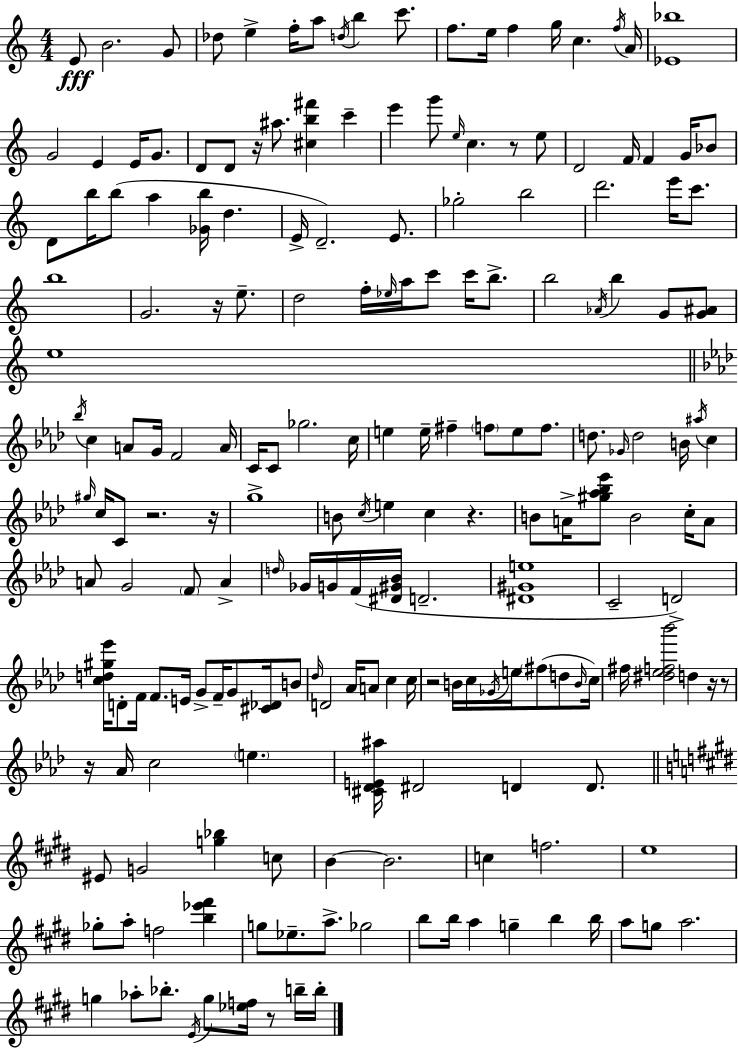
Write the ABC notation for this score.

X:1
T:
M:4/4
L:1/8
K:C
!fff!E B6 G | _d !accent!e2 .f/2 a {/=d/2} b2 c'3/2 | f3/2 e/2 f2 g/2 c3 {/f/2} A/2 | [_E_b]8 |
G4 E2 E/2 G3/2 | D D z/2 ^a3/2 [^cb^f']2 !tenuto!=c'2 | e'2 g' {e/2} c3 z e | D4 F/2 F2 G/2 _B |
D b/2 (b a2 [_Gb]/2 d3 | !accent!E/2 !tenuto!D6) E3/2 | ._g4 b4 | d'6 e'/2 c'3/2 |
b8 | G6 z/2 !tenuto!e3/2 | d4 .f/2 {_e/2} a/2 c' c'/2 !accent!b3/2 | b4 {/_A/2} b2 G [G^A] |
e8 ||
K:Ab
{/b/2} c2 =A G/2 F4 =A/2 | C/2 C _g6 c/2 | =e2 !tenuto!=e/2 !tenuto!^f2 =f =e =f3/2 | =d3/2 {_G/2} =d4 =B/2 {/^a/2} c2 |
{^g/2} c/2 C z6 z/2 | !accent!g8 | =B {/c/2} =e2 c2 z3 | =B !accent!=A/2 [^g_a_be'] =B4 .c/2 =A |
=A G4 F !accent!=A2 | {=d/2} _G/2 =G/2 (F/2 [^D^GB]/2 !tenuto!=D6 | [^D^G=e]8 | !tenuto!C4 !accent!=D4) |
[c=d^ge']/2 .=D F/2 F3/2 =E/2 !accent!=G !tenuto!F/2 =G [^C_D]/2 =B | {d/2} =D4 A/2 =A c2 c/2 | z4 =B/2 c/2 {/_G/2} =e/2 (^f =d {=B/2} c/2) | ^f/2 [^de=fb']4 =d2 z/2 z |
z/2 A/2 c4 =e3 | [^CD=E^a]/2 ^D4 =D2 =D3/2 ||
K:E
^E =G4 [=g_b]2 =c | B2- B6 | =c2 =f6 | e8 |
._g .a =f4 [b_e'^f']2 | =g !tenuto!_e3/2 !accent!a3/2 _g4 | b b/2 a2 !tenuto!=g2 b2 b/2 | a =g a6 |
=g2 ._a ._b3/2 {/E/2} =g [_e=f]/2 z !tenuto!=b/2 .=b/2 |]